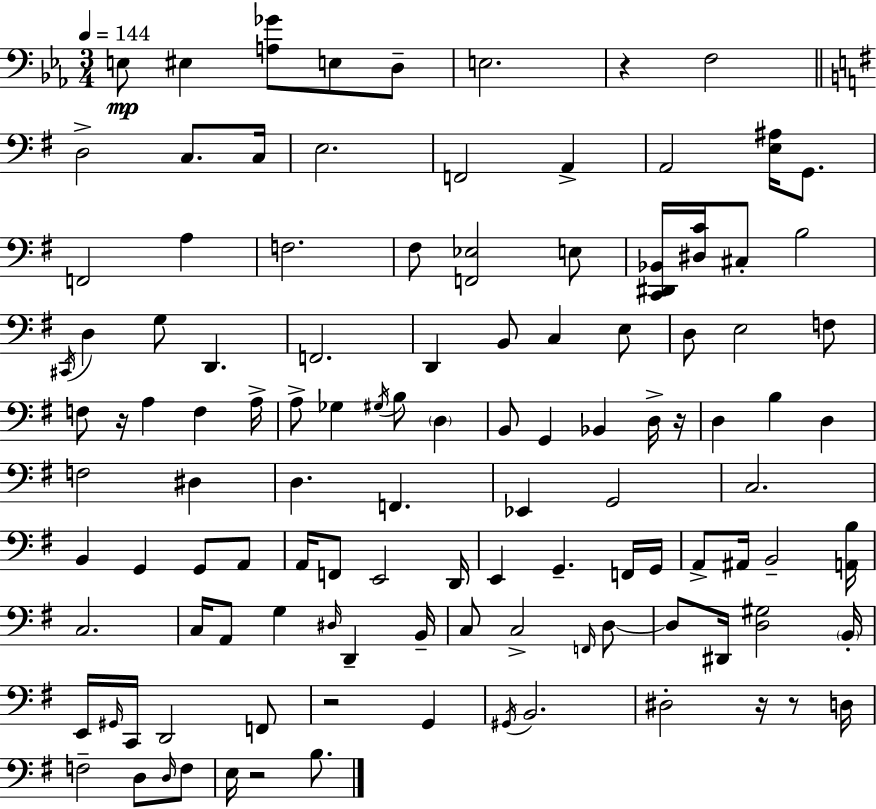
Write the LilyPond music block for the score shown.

{
  \clef bass
  \numericTimeSignature
  \time 3/4
  \key ees \major
  \tempo 4 = 144
  e8\mp eis4 <a ges'>8 e8 d8-- | e2. | r4 f2 | \bar "||" \break \key g \major d2-> c8. c16 | e2. | f,2 a,4-> | a,2 <e ais>16 g,8. | \break f,2 a4 | f2. | fis8 <f, ees>2 e8 | <c, dis, bes,>16 <dis c'>16 cis8-. b2 | \break \acciaccatura { cis,16 } d4 g8 d,4. | f,2. | d,4 b,8 c4 e8 | d8 e2 f8 | \break f8 r16 a4 f4 a16-> | a8-> ges4 \acciaccatura { gis16 } b8 \parenthesize d4 | b,8 g,4 bes,4 d16-> r16 | d4 b4 d4 | \break f2 dis4 | d4. f,4. | ees,4 g,2 | c2. | \break b,4 g,4 g,8 a,8 | a,16 f,8 e,2 d,16 | e,4 g,4.-- f,16 g,16 | a,8-> ais,16 b,2-- <a, b>16 | \break c2. | c16 a,8 g4 \grace { dis16 } d,4-- b,16-- | c8 c2-> \grace { f,16 } d8~ | d8 dis,16 <d gis>2 \parenthesize b,16-. | \break e,16 \grace { gis,16 } c,16 d,2 f,8 | r2 g,4 | \acciaccatura { gis,16 } b,2. | dis2-. r16 r8 d16 | \break f2-- d8 \grace { d16 } f8 | e16 r2 b8. | \bar "|."
}